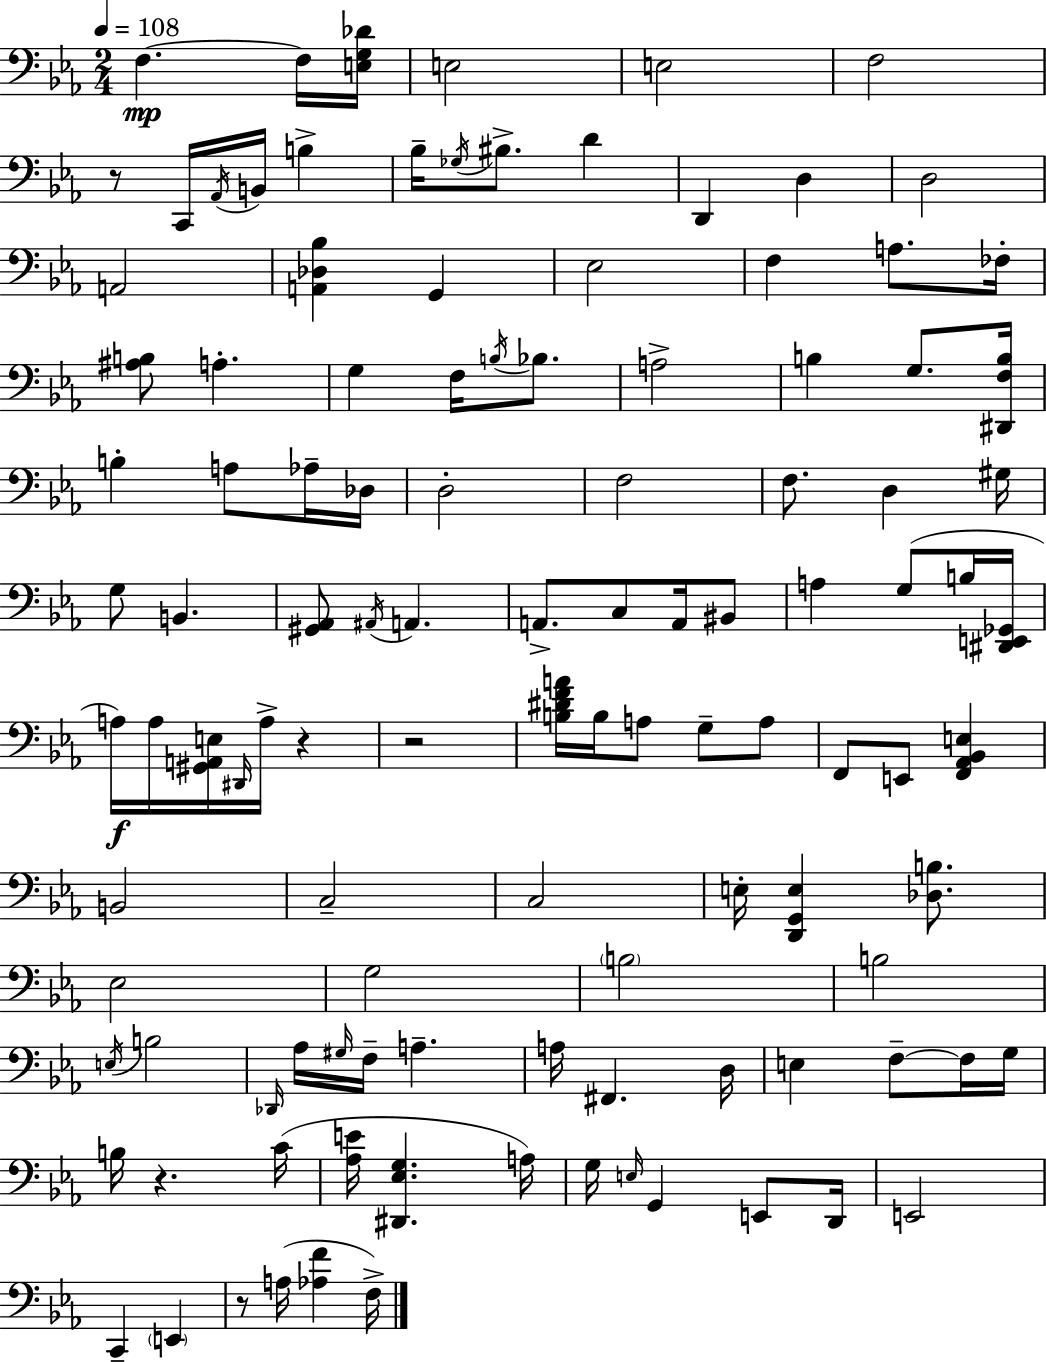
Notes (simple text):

F3/q. F3/s [E3,G3,Db4]/s E3/h E3/h F3/h R/e C2/s {Ab2/s} B2/s B3/q Bb3/s {Gb3/s} B#3/e. D4/q D2/q D3/q D3/h A2/h [A2,Db3,Bb3]/q G2/q Eb3/h F3/q A3/e. Fb3/s [A#3,B3]/e A3/q. G3/q F3/s {B3/s} Bb3/e. A3/h B3/q G3/e. [D#2,F3,B3]/s B3/q A3/e Ab3/s Db3/s D3/h F3/h F3/e. D3/q G#3/s G3/e B2/q. [G#2,Ab2]/e {A#2/s} A2/q. A2/e. C3/e A2/s B#2/e A3/q G3/e B3/s [D#2,E2,Gb2]/s A3/s A3/s [G#2,A2,E3]/s {D#2/s} A3/s R/q R/h [B3,D#4,F4,A4]/s B3/s A3/e G3/e A3/e F2/e E2/e [F2,Ab2,Bb2,E3]/q B2/h C3/h C3/h E3/s [D2,G2,E3]/q [Db3,B3]/e. Eb3/h G3/h B3/h B3/h {E3/s} B3/h {Db2/s} Ab3/s {G#3/s} F3/s A3/q. A3/s F#2/q. D3/s E3/q F3/e F3/s G3/s B3/s R/q. C4/s [Ab3,E4]/s [D#2,Eb3,G3]/q. A3/s G3/s {E3/s} G2/q E2/e D2/s E2/h C2/q E2/q R/e A3/s [Ab3,F4]/q F3/s